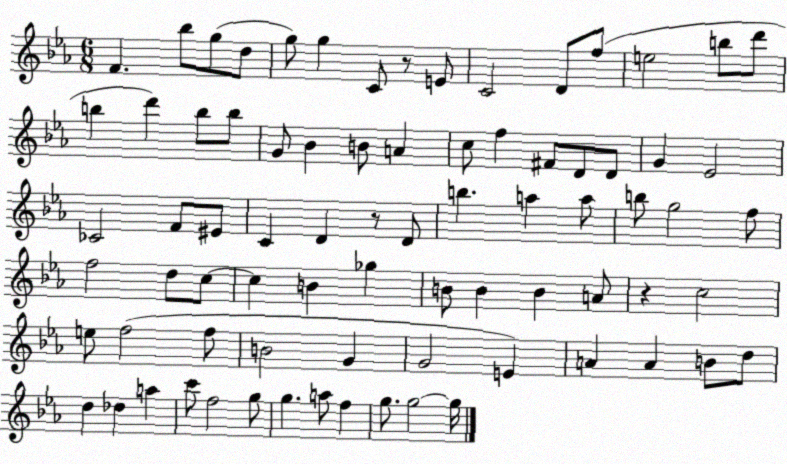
X:1
T:
M:6/8
L:1/8
K:Eb
F3 b (g d | g) g2 C z =E | C4 D (f | =e4 =b d' |
=b2 d'2) =b =b | G B2 =B =A2 | c f2 ^F D D | G2 E4 |
_C4 F ^E | C2 D2 z D | =b3 =a2 =a | =b g4 f |
f4 d c- | c2 =B2 _g2 | =B =B2 =B2 =A | z2 c4 |
=e (f4 f | =B4 G2 | G4 =E2) | =A2 =A2 =B d |
d2 _d2 =a2 | c' f4 g | g3 =a f2 | g3/2 g4- g/2 |]